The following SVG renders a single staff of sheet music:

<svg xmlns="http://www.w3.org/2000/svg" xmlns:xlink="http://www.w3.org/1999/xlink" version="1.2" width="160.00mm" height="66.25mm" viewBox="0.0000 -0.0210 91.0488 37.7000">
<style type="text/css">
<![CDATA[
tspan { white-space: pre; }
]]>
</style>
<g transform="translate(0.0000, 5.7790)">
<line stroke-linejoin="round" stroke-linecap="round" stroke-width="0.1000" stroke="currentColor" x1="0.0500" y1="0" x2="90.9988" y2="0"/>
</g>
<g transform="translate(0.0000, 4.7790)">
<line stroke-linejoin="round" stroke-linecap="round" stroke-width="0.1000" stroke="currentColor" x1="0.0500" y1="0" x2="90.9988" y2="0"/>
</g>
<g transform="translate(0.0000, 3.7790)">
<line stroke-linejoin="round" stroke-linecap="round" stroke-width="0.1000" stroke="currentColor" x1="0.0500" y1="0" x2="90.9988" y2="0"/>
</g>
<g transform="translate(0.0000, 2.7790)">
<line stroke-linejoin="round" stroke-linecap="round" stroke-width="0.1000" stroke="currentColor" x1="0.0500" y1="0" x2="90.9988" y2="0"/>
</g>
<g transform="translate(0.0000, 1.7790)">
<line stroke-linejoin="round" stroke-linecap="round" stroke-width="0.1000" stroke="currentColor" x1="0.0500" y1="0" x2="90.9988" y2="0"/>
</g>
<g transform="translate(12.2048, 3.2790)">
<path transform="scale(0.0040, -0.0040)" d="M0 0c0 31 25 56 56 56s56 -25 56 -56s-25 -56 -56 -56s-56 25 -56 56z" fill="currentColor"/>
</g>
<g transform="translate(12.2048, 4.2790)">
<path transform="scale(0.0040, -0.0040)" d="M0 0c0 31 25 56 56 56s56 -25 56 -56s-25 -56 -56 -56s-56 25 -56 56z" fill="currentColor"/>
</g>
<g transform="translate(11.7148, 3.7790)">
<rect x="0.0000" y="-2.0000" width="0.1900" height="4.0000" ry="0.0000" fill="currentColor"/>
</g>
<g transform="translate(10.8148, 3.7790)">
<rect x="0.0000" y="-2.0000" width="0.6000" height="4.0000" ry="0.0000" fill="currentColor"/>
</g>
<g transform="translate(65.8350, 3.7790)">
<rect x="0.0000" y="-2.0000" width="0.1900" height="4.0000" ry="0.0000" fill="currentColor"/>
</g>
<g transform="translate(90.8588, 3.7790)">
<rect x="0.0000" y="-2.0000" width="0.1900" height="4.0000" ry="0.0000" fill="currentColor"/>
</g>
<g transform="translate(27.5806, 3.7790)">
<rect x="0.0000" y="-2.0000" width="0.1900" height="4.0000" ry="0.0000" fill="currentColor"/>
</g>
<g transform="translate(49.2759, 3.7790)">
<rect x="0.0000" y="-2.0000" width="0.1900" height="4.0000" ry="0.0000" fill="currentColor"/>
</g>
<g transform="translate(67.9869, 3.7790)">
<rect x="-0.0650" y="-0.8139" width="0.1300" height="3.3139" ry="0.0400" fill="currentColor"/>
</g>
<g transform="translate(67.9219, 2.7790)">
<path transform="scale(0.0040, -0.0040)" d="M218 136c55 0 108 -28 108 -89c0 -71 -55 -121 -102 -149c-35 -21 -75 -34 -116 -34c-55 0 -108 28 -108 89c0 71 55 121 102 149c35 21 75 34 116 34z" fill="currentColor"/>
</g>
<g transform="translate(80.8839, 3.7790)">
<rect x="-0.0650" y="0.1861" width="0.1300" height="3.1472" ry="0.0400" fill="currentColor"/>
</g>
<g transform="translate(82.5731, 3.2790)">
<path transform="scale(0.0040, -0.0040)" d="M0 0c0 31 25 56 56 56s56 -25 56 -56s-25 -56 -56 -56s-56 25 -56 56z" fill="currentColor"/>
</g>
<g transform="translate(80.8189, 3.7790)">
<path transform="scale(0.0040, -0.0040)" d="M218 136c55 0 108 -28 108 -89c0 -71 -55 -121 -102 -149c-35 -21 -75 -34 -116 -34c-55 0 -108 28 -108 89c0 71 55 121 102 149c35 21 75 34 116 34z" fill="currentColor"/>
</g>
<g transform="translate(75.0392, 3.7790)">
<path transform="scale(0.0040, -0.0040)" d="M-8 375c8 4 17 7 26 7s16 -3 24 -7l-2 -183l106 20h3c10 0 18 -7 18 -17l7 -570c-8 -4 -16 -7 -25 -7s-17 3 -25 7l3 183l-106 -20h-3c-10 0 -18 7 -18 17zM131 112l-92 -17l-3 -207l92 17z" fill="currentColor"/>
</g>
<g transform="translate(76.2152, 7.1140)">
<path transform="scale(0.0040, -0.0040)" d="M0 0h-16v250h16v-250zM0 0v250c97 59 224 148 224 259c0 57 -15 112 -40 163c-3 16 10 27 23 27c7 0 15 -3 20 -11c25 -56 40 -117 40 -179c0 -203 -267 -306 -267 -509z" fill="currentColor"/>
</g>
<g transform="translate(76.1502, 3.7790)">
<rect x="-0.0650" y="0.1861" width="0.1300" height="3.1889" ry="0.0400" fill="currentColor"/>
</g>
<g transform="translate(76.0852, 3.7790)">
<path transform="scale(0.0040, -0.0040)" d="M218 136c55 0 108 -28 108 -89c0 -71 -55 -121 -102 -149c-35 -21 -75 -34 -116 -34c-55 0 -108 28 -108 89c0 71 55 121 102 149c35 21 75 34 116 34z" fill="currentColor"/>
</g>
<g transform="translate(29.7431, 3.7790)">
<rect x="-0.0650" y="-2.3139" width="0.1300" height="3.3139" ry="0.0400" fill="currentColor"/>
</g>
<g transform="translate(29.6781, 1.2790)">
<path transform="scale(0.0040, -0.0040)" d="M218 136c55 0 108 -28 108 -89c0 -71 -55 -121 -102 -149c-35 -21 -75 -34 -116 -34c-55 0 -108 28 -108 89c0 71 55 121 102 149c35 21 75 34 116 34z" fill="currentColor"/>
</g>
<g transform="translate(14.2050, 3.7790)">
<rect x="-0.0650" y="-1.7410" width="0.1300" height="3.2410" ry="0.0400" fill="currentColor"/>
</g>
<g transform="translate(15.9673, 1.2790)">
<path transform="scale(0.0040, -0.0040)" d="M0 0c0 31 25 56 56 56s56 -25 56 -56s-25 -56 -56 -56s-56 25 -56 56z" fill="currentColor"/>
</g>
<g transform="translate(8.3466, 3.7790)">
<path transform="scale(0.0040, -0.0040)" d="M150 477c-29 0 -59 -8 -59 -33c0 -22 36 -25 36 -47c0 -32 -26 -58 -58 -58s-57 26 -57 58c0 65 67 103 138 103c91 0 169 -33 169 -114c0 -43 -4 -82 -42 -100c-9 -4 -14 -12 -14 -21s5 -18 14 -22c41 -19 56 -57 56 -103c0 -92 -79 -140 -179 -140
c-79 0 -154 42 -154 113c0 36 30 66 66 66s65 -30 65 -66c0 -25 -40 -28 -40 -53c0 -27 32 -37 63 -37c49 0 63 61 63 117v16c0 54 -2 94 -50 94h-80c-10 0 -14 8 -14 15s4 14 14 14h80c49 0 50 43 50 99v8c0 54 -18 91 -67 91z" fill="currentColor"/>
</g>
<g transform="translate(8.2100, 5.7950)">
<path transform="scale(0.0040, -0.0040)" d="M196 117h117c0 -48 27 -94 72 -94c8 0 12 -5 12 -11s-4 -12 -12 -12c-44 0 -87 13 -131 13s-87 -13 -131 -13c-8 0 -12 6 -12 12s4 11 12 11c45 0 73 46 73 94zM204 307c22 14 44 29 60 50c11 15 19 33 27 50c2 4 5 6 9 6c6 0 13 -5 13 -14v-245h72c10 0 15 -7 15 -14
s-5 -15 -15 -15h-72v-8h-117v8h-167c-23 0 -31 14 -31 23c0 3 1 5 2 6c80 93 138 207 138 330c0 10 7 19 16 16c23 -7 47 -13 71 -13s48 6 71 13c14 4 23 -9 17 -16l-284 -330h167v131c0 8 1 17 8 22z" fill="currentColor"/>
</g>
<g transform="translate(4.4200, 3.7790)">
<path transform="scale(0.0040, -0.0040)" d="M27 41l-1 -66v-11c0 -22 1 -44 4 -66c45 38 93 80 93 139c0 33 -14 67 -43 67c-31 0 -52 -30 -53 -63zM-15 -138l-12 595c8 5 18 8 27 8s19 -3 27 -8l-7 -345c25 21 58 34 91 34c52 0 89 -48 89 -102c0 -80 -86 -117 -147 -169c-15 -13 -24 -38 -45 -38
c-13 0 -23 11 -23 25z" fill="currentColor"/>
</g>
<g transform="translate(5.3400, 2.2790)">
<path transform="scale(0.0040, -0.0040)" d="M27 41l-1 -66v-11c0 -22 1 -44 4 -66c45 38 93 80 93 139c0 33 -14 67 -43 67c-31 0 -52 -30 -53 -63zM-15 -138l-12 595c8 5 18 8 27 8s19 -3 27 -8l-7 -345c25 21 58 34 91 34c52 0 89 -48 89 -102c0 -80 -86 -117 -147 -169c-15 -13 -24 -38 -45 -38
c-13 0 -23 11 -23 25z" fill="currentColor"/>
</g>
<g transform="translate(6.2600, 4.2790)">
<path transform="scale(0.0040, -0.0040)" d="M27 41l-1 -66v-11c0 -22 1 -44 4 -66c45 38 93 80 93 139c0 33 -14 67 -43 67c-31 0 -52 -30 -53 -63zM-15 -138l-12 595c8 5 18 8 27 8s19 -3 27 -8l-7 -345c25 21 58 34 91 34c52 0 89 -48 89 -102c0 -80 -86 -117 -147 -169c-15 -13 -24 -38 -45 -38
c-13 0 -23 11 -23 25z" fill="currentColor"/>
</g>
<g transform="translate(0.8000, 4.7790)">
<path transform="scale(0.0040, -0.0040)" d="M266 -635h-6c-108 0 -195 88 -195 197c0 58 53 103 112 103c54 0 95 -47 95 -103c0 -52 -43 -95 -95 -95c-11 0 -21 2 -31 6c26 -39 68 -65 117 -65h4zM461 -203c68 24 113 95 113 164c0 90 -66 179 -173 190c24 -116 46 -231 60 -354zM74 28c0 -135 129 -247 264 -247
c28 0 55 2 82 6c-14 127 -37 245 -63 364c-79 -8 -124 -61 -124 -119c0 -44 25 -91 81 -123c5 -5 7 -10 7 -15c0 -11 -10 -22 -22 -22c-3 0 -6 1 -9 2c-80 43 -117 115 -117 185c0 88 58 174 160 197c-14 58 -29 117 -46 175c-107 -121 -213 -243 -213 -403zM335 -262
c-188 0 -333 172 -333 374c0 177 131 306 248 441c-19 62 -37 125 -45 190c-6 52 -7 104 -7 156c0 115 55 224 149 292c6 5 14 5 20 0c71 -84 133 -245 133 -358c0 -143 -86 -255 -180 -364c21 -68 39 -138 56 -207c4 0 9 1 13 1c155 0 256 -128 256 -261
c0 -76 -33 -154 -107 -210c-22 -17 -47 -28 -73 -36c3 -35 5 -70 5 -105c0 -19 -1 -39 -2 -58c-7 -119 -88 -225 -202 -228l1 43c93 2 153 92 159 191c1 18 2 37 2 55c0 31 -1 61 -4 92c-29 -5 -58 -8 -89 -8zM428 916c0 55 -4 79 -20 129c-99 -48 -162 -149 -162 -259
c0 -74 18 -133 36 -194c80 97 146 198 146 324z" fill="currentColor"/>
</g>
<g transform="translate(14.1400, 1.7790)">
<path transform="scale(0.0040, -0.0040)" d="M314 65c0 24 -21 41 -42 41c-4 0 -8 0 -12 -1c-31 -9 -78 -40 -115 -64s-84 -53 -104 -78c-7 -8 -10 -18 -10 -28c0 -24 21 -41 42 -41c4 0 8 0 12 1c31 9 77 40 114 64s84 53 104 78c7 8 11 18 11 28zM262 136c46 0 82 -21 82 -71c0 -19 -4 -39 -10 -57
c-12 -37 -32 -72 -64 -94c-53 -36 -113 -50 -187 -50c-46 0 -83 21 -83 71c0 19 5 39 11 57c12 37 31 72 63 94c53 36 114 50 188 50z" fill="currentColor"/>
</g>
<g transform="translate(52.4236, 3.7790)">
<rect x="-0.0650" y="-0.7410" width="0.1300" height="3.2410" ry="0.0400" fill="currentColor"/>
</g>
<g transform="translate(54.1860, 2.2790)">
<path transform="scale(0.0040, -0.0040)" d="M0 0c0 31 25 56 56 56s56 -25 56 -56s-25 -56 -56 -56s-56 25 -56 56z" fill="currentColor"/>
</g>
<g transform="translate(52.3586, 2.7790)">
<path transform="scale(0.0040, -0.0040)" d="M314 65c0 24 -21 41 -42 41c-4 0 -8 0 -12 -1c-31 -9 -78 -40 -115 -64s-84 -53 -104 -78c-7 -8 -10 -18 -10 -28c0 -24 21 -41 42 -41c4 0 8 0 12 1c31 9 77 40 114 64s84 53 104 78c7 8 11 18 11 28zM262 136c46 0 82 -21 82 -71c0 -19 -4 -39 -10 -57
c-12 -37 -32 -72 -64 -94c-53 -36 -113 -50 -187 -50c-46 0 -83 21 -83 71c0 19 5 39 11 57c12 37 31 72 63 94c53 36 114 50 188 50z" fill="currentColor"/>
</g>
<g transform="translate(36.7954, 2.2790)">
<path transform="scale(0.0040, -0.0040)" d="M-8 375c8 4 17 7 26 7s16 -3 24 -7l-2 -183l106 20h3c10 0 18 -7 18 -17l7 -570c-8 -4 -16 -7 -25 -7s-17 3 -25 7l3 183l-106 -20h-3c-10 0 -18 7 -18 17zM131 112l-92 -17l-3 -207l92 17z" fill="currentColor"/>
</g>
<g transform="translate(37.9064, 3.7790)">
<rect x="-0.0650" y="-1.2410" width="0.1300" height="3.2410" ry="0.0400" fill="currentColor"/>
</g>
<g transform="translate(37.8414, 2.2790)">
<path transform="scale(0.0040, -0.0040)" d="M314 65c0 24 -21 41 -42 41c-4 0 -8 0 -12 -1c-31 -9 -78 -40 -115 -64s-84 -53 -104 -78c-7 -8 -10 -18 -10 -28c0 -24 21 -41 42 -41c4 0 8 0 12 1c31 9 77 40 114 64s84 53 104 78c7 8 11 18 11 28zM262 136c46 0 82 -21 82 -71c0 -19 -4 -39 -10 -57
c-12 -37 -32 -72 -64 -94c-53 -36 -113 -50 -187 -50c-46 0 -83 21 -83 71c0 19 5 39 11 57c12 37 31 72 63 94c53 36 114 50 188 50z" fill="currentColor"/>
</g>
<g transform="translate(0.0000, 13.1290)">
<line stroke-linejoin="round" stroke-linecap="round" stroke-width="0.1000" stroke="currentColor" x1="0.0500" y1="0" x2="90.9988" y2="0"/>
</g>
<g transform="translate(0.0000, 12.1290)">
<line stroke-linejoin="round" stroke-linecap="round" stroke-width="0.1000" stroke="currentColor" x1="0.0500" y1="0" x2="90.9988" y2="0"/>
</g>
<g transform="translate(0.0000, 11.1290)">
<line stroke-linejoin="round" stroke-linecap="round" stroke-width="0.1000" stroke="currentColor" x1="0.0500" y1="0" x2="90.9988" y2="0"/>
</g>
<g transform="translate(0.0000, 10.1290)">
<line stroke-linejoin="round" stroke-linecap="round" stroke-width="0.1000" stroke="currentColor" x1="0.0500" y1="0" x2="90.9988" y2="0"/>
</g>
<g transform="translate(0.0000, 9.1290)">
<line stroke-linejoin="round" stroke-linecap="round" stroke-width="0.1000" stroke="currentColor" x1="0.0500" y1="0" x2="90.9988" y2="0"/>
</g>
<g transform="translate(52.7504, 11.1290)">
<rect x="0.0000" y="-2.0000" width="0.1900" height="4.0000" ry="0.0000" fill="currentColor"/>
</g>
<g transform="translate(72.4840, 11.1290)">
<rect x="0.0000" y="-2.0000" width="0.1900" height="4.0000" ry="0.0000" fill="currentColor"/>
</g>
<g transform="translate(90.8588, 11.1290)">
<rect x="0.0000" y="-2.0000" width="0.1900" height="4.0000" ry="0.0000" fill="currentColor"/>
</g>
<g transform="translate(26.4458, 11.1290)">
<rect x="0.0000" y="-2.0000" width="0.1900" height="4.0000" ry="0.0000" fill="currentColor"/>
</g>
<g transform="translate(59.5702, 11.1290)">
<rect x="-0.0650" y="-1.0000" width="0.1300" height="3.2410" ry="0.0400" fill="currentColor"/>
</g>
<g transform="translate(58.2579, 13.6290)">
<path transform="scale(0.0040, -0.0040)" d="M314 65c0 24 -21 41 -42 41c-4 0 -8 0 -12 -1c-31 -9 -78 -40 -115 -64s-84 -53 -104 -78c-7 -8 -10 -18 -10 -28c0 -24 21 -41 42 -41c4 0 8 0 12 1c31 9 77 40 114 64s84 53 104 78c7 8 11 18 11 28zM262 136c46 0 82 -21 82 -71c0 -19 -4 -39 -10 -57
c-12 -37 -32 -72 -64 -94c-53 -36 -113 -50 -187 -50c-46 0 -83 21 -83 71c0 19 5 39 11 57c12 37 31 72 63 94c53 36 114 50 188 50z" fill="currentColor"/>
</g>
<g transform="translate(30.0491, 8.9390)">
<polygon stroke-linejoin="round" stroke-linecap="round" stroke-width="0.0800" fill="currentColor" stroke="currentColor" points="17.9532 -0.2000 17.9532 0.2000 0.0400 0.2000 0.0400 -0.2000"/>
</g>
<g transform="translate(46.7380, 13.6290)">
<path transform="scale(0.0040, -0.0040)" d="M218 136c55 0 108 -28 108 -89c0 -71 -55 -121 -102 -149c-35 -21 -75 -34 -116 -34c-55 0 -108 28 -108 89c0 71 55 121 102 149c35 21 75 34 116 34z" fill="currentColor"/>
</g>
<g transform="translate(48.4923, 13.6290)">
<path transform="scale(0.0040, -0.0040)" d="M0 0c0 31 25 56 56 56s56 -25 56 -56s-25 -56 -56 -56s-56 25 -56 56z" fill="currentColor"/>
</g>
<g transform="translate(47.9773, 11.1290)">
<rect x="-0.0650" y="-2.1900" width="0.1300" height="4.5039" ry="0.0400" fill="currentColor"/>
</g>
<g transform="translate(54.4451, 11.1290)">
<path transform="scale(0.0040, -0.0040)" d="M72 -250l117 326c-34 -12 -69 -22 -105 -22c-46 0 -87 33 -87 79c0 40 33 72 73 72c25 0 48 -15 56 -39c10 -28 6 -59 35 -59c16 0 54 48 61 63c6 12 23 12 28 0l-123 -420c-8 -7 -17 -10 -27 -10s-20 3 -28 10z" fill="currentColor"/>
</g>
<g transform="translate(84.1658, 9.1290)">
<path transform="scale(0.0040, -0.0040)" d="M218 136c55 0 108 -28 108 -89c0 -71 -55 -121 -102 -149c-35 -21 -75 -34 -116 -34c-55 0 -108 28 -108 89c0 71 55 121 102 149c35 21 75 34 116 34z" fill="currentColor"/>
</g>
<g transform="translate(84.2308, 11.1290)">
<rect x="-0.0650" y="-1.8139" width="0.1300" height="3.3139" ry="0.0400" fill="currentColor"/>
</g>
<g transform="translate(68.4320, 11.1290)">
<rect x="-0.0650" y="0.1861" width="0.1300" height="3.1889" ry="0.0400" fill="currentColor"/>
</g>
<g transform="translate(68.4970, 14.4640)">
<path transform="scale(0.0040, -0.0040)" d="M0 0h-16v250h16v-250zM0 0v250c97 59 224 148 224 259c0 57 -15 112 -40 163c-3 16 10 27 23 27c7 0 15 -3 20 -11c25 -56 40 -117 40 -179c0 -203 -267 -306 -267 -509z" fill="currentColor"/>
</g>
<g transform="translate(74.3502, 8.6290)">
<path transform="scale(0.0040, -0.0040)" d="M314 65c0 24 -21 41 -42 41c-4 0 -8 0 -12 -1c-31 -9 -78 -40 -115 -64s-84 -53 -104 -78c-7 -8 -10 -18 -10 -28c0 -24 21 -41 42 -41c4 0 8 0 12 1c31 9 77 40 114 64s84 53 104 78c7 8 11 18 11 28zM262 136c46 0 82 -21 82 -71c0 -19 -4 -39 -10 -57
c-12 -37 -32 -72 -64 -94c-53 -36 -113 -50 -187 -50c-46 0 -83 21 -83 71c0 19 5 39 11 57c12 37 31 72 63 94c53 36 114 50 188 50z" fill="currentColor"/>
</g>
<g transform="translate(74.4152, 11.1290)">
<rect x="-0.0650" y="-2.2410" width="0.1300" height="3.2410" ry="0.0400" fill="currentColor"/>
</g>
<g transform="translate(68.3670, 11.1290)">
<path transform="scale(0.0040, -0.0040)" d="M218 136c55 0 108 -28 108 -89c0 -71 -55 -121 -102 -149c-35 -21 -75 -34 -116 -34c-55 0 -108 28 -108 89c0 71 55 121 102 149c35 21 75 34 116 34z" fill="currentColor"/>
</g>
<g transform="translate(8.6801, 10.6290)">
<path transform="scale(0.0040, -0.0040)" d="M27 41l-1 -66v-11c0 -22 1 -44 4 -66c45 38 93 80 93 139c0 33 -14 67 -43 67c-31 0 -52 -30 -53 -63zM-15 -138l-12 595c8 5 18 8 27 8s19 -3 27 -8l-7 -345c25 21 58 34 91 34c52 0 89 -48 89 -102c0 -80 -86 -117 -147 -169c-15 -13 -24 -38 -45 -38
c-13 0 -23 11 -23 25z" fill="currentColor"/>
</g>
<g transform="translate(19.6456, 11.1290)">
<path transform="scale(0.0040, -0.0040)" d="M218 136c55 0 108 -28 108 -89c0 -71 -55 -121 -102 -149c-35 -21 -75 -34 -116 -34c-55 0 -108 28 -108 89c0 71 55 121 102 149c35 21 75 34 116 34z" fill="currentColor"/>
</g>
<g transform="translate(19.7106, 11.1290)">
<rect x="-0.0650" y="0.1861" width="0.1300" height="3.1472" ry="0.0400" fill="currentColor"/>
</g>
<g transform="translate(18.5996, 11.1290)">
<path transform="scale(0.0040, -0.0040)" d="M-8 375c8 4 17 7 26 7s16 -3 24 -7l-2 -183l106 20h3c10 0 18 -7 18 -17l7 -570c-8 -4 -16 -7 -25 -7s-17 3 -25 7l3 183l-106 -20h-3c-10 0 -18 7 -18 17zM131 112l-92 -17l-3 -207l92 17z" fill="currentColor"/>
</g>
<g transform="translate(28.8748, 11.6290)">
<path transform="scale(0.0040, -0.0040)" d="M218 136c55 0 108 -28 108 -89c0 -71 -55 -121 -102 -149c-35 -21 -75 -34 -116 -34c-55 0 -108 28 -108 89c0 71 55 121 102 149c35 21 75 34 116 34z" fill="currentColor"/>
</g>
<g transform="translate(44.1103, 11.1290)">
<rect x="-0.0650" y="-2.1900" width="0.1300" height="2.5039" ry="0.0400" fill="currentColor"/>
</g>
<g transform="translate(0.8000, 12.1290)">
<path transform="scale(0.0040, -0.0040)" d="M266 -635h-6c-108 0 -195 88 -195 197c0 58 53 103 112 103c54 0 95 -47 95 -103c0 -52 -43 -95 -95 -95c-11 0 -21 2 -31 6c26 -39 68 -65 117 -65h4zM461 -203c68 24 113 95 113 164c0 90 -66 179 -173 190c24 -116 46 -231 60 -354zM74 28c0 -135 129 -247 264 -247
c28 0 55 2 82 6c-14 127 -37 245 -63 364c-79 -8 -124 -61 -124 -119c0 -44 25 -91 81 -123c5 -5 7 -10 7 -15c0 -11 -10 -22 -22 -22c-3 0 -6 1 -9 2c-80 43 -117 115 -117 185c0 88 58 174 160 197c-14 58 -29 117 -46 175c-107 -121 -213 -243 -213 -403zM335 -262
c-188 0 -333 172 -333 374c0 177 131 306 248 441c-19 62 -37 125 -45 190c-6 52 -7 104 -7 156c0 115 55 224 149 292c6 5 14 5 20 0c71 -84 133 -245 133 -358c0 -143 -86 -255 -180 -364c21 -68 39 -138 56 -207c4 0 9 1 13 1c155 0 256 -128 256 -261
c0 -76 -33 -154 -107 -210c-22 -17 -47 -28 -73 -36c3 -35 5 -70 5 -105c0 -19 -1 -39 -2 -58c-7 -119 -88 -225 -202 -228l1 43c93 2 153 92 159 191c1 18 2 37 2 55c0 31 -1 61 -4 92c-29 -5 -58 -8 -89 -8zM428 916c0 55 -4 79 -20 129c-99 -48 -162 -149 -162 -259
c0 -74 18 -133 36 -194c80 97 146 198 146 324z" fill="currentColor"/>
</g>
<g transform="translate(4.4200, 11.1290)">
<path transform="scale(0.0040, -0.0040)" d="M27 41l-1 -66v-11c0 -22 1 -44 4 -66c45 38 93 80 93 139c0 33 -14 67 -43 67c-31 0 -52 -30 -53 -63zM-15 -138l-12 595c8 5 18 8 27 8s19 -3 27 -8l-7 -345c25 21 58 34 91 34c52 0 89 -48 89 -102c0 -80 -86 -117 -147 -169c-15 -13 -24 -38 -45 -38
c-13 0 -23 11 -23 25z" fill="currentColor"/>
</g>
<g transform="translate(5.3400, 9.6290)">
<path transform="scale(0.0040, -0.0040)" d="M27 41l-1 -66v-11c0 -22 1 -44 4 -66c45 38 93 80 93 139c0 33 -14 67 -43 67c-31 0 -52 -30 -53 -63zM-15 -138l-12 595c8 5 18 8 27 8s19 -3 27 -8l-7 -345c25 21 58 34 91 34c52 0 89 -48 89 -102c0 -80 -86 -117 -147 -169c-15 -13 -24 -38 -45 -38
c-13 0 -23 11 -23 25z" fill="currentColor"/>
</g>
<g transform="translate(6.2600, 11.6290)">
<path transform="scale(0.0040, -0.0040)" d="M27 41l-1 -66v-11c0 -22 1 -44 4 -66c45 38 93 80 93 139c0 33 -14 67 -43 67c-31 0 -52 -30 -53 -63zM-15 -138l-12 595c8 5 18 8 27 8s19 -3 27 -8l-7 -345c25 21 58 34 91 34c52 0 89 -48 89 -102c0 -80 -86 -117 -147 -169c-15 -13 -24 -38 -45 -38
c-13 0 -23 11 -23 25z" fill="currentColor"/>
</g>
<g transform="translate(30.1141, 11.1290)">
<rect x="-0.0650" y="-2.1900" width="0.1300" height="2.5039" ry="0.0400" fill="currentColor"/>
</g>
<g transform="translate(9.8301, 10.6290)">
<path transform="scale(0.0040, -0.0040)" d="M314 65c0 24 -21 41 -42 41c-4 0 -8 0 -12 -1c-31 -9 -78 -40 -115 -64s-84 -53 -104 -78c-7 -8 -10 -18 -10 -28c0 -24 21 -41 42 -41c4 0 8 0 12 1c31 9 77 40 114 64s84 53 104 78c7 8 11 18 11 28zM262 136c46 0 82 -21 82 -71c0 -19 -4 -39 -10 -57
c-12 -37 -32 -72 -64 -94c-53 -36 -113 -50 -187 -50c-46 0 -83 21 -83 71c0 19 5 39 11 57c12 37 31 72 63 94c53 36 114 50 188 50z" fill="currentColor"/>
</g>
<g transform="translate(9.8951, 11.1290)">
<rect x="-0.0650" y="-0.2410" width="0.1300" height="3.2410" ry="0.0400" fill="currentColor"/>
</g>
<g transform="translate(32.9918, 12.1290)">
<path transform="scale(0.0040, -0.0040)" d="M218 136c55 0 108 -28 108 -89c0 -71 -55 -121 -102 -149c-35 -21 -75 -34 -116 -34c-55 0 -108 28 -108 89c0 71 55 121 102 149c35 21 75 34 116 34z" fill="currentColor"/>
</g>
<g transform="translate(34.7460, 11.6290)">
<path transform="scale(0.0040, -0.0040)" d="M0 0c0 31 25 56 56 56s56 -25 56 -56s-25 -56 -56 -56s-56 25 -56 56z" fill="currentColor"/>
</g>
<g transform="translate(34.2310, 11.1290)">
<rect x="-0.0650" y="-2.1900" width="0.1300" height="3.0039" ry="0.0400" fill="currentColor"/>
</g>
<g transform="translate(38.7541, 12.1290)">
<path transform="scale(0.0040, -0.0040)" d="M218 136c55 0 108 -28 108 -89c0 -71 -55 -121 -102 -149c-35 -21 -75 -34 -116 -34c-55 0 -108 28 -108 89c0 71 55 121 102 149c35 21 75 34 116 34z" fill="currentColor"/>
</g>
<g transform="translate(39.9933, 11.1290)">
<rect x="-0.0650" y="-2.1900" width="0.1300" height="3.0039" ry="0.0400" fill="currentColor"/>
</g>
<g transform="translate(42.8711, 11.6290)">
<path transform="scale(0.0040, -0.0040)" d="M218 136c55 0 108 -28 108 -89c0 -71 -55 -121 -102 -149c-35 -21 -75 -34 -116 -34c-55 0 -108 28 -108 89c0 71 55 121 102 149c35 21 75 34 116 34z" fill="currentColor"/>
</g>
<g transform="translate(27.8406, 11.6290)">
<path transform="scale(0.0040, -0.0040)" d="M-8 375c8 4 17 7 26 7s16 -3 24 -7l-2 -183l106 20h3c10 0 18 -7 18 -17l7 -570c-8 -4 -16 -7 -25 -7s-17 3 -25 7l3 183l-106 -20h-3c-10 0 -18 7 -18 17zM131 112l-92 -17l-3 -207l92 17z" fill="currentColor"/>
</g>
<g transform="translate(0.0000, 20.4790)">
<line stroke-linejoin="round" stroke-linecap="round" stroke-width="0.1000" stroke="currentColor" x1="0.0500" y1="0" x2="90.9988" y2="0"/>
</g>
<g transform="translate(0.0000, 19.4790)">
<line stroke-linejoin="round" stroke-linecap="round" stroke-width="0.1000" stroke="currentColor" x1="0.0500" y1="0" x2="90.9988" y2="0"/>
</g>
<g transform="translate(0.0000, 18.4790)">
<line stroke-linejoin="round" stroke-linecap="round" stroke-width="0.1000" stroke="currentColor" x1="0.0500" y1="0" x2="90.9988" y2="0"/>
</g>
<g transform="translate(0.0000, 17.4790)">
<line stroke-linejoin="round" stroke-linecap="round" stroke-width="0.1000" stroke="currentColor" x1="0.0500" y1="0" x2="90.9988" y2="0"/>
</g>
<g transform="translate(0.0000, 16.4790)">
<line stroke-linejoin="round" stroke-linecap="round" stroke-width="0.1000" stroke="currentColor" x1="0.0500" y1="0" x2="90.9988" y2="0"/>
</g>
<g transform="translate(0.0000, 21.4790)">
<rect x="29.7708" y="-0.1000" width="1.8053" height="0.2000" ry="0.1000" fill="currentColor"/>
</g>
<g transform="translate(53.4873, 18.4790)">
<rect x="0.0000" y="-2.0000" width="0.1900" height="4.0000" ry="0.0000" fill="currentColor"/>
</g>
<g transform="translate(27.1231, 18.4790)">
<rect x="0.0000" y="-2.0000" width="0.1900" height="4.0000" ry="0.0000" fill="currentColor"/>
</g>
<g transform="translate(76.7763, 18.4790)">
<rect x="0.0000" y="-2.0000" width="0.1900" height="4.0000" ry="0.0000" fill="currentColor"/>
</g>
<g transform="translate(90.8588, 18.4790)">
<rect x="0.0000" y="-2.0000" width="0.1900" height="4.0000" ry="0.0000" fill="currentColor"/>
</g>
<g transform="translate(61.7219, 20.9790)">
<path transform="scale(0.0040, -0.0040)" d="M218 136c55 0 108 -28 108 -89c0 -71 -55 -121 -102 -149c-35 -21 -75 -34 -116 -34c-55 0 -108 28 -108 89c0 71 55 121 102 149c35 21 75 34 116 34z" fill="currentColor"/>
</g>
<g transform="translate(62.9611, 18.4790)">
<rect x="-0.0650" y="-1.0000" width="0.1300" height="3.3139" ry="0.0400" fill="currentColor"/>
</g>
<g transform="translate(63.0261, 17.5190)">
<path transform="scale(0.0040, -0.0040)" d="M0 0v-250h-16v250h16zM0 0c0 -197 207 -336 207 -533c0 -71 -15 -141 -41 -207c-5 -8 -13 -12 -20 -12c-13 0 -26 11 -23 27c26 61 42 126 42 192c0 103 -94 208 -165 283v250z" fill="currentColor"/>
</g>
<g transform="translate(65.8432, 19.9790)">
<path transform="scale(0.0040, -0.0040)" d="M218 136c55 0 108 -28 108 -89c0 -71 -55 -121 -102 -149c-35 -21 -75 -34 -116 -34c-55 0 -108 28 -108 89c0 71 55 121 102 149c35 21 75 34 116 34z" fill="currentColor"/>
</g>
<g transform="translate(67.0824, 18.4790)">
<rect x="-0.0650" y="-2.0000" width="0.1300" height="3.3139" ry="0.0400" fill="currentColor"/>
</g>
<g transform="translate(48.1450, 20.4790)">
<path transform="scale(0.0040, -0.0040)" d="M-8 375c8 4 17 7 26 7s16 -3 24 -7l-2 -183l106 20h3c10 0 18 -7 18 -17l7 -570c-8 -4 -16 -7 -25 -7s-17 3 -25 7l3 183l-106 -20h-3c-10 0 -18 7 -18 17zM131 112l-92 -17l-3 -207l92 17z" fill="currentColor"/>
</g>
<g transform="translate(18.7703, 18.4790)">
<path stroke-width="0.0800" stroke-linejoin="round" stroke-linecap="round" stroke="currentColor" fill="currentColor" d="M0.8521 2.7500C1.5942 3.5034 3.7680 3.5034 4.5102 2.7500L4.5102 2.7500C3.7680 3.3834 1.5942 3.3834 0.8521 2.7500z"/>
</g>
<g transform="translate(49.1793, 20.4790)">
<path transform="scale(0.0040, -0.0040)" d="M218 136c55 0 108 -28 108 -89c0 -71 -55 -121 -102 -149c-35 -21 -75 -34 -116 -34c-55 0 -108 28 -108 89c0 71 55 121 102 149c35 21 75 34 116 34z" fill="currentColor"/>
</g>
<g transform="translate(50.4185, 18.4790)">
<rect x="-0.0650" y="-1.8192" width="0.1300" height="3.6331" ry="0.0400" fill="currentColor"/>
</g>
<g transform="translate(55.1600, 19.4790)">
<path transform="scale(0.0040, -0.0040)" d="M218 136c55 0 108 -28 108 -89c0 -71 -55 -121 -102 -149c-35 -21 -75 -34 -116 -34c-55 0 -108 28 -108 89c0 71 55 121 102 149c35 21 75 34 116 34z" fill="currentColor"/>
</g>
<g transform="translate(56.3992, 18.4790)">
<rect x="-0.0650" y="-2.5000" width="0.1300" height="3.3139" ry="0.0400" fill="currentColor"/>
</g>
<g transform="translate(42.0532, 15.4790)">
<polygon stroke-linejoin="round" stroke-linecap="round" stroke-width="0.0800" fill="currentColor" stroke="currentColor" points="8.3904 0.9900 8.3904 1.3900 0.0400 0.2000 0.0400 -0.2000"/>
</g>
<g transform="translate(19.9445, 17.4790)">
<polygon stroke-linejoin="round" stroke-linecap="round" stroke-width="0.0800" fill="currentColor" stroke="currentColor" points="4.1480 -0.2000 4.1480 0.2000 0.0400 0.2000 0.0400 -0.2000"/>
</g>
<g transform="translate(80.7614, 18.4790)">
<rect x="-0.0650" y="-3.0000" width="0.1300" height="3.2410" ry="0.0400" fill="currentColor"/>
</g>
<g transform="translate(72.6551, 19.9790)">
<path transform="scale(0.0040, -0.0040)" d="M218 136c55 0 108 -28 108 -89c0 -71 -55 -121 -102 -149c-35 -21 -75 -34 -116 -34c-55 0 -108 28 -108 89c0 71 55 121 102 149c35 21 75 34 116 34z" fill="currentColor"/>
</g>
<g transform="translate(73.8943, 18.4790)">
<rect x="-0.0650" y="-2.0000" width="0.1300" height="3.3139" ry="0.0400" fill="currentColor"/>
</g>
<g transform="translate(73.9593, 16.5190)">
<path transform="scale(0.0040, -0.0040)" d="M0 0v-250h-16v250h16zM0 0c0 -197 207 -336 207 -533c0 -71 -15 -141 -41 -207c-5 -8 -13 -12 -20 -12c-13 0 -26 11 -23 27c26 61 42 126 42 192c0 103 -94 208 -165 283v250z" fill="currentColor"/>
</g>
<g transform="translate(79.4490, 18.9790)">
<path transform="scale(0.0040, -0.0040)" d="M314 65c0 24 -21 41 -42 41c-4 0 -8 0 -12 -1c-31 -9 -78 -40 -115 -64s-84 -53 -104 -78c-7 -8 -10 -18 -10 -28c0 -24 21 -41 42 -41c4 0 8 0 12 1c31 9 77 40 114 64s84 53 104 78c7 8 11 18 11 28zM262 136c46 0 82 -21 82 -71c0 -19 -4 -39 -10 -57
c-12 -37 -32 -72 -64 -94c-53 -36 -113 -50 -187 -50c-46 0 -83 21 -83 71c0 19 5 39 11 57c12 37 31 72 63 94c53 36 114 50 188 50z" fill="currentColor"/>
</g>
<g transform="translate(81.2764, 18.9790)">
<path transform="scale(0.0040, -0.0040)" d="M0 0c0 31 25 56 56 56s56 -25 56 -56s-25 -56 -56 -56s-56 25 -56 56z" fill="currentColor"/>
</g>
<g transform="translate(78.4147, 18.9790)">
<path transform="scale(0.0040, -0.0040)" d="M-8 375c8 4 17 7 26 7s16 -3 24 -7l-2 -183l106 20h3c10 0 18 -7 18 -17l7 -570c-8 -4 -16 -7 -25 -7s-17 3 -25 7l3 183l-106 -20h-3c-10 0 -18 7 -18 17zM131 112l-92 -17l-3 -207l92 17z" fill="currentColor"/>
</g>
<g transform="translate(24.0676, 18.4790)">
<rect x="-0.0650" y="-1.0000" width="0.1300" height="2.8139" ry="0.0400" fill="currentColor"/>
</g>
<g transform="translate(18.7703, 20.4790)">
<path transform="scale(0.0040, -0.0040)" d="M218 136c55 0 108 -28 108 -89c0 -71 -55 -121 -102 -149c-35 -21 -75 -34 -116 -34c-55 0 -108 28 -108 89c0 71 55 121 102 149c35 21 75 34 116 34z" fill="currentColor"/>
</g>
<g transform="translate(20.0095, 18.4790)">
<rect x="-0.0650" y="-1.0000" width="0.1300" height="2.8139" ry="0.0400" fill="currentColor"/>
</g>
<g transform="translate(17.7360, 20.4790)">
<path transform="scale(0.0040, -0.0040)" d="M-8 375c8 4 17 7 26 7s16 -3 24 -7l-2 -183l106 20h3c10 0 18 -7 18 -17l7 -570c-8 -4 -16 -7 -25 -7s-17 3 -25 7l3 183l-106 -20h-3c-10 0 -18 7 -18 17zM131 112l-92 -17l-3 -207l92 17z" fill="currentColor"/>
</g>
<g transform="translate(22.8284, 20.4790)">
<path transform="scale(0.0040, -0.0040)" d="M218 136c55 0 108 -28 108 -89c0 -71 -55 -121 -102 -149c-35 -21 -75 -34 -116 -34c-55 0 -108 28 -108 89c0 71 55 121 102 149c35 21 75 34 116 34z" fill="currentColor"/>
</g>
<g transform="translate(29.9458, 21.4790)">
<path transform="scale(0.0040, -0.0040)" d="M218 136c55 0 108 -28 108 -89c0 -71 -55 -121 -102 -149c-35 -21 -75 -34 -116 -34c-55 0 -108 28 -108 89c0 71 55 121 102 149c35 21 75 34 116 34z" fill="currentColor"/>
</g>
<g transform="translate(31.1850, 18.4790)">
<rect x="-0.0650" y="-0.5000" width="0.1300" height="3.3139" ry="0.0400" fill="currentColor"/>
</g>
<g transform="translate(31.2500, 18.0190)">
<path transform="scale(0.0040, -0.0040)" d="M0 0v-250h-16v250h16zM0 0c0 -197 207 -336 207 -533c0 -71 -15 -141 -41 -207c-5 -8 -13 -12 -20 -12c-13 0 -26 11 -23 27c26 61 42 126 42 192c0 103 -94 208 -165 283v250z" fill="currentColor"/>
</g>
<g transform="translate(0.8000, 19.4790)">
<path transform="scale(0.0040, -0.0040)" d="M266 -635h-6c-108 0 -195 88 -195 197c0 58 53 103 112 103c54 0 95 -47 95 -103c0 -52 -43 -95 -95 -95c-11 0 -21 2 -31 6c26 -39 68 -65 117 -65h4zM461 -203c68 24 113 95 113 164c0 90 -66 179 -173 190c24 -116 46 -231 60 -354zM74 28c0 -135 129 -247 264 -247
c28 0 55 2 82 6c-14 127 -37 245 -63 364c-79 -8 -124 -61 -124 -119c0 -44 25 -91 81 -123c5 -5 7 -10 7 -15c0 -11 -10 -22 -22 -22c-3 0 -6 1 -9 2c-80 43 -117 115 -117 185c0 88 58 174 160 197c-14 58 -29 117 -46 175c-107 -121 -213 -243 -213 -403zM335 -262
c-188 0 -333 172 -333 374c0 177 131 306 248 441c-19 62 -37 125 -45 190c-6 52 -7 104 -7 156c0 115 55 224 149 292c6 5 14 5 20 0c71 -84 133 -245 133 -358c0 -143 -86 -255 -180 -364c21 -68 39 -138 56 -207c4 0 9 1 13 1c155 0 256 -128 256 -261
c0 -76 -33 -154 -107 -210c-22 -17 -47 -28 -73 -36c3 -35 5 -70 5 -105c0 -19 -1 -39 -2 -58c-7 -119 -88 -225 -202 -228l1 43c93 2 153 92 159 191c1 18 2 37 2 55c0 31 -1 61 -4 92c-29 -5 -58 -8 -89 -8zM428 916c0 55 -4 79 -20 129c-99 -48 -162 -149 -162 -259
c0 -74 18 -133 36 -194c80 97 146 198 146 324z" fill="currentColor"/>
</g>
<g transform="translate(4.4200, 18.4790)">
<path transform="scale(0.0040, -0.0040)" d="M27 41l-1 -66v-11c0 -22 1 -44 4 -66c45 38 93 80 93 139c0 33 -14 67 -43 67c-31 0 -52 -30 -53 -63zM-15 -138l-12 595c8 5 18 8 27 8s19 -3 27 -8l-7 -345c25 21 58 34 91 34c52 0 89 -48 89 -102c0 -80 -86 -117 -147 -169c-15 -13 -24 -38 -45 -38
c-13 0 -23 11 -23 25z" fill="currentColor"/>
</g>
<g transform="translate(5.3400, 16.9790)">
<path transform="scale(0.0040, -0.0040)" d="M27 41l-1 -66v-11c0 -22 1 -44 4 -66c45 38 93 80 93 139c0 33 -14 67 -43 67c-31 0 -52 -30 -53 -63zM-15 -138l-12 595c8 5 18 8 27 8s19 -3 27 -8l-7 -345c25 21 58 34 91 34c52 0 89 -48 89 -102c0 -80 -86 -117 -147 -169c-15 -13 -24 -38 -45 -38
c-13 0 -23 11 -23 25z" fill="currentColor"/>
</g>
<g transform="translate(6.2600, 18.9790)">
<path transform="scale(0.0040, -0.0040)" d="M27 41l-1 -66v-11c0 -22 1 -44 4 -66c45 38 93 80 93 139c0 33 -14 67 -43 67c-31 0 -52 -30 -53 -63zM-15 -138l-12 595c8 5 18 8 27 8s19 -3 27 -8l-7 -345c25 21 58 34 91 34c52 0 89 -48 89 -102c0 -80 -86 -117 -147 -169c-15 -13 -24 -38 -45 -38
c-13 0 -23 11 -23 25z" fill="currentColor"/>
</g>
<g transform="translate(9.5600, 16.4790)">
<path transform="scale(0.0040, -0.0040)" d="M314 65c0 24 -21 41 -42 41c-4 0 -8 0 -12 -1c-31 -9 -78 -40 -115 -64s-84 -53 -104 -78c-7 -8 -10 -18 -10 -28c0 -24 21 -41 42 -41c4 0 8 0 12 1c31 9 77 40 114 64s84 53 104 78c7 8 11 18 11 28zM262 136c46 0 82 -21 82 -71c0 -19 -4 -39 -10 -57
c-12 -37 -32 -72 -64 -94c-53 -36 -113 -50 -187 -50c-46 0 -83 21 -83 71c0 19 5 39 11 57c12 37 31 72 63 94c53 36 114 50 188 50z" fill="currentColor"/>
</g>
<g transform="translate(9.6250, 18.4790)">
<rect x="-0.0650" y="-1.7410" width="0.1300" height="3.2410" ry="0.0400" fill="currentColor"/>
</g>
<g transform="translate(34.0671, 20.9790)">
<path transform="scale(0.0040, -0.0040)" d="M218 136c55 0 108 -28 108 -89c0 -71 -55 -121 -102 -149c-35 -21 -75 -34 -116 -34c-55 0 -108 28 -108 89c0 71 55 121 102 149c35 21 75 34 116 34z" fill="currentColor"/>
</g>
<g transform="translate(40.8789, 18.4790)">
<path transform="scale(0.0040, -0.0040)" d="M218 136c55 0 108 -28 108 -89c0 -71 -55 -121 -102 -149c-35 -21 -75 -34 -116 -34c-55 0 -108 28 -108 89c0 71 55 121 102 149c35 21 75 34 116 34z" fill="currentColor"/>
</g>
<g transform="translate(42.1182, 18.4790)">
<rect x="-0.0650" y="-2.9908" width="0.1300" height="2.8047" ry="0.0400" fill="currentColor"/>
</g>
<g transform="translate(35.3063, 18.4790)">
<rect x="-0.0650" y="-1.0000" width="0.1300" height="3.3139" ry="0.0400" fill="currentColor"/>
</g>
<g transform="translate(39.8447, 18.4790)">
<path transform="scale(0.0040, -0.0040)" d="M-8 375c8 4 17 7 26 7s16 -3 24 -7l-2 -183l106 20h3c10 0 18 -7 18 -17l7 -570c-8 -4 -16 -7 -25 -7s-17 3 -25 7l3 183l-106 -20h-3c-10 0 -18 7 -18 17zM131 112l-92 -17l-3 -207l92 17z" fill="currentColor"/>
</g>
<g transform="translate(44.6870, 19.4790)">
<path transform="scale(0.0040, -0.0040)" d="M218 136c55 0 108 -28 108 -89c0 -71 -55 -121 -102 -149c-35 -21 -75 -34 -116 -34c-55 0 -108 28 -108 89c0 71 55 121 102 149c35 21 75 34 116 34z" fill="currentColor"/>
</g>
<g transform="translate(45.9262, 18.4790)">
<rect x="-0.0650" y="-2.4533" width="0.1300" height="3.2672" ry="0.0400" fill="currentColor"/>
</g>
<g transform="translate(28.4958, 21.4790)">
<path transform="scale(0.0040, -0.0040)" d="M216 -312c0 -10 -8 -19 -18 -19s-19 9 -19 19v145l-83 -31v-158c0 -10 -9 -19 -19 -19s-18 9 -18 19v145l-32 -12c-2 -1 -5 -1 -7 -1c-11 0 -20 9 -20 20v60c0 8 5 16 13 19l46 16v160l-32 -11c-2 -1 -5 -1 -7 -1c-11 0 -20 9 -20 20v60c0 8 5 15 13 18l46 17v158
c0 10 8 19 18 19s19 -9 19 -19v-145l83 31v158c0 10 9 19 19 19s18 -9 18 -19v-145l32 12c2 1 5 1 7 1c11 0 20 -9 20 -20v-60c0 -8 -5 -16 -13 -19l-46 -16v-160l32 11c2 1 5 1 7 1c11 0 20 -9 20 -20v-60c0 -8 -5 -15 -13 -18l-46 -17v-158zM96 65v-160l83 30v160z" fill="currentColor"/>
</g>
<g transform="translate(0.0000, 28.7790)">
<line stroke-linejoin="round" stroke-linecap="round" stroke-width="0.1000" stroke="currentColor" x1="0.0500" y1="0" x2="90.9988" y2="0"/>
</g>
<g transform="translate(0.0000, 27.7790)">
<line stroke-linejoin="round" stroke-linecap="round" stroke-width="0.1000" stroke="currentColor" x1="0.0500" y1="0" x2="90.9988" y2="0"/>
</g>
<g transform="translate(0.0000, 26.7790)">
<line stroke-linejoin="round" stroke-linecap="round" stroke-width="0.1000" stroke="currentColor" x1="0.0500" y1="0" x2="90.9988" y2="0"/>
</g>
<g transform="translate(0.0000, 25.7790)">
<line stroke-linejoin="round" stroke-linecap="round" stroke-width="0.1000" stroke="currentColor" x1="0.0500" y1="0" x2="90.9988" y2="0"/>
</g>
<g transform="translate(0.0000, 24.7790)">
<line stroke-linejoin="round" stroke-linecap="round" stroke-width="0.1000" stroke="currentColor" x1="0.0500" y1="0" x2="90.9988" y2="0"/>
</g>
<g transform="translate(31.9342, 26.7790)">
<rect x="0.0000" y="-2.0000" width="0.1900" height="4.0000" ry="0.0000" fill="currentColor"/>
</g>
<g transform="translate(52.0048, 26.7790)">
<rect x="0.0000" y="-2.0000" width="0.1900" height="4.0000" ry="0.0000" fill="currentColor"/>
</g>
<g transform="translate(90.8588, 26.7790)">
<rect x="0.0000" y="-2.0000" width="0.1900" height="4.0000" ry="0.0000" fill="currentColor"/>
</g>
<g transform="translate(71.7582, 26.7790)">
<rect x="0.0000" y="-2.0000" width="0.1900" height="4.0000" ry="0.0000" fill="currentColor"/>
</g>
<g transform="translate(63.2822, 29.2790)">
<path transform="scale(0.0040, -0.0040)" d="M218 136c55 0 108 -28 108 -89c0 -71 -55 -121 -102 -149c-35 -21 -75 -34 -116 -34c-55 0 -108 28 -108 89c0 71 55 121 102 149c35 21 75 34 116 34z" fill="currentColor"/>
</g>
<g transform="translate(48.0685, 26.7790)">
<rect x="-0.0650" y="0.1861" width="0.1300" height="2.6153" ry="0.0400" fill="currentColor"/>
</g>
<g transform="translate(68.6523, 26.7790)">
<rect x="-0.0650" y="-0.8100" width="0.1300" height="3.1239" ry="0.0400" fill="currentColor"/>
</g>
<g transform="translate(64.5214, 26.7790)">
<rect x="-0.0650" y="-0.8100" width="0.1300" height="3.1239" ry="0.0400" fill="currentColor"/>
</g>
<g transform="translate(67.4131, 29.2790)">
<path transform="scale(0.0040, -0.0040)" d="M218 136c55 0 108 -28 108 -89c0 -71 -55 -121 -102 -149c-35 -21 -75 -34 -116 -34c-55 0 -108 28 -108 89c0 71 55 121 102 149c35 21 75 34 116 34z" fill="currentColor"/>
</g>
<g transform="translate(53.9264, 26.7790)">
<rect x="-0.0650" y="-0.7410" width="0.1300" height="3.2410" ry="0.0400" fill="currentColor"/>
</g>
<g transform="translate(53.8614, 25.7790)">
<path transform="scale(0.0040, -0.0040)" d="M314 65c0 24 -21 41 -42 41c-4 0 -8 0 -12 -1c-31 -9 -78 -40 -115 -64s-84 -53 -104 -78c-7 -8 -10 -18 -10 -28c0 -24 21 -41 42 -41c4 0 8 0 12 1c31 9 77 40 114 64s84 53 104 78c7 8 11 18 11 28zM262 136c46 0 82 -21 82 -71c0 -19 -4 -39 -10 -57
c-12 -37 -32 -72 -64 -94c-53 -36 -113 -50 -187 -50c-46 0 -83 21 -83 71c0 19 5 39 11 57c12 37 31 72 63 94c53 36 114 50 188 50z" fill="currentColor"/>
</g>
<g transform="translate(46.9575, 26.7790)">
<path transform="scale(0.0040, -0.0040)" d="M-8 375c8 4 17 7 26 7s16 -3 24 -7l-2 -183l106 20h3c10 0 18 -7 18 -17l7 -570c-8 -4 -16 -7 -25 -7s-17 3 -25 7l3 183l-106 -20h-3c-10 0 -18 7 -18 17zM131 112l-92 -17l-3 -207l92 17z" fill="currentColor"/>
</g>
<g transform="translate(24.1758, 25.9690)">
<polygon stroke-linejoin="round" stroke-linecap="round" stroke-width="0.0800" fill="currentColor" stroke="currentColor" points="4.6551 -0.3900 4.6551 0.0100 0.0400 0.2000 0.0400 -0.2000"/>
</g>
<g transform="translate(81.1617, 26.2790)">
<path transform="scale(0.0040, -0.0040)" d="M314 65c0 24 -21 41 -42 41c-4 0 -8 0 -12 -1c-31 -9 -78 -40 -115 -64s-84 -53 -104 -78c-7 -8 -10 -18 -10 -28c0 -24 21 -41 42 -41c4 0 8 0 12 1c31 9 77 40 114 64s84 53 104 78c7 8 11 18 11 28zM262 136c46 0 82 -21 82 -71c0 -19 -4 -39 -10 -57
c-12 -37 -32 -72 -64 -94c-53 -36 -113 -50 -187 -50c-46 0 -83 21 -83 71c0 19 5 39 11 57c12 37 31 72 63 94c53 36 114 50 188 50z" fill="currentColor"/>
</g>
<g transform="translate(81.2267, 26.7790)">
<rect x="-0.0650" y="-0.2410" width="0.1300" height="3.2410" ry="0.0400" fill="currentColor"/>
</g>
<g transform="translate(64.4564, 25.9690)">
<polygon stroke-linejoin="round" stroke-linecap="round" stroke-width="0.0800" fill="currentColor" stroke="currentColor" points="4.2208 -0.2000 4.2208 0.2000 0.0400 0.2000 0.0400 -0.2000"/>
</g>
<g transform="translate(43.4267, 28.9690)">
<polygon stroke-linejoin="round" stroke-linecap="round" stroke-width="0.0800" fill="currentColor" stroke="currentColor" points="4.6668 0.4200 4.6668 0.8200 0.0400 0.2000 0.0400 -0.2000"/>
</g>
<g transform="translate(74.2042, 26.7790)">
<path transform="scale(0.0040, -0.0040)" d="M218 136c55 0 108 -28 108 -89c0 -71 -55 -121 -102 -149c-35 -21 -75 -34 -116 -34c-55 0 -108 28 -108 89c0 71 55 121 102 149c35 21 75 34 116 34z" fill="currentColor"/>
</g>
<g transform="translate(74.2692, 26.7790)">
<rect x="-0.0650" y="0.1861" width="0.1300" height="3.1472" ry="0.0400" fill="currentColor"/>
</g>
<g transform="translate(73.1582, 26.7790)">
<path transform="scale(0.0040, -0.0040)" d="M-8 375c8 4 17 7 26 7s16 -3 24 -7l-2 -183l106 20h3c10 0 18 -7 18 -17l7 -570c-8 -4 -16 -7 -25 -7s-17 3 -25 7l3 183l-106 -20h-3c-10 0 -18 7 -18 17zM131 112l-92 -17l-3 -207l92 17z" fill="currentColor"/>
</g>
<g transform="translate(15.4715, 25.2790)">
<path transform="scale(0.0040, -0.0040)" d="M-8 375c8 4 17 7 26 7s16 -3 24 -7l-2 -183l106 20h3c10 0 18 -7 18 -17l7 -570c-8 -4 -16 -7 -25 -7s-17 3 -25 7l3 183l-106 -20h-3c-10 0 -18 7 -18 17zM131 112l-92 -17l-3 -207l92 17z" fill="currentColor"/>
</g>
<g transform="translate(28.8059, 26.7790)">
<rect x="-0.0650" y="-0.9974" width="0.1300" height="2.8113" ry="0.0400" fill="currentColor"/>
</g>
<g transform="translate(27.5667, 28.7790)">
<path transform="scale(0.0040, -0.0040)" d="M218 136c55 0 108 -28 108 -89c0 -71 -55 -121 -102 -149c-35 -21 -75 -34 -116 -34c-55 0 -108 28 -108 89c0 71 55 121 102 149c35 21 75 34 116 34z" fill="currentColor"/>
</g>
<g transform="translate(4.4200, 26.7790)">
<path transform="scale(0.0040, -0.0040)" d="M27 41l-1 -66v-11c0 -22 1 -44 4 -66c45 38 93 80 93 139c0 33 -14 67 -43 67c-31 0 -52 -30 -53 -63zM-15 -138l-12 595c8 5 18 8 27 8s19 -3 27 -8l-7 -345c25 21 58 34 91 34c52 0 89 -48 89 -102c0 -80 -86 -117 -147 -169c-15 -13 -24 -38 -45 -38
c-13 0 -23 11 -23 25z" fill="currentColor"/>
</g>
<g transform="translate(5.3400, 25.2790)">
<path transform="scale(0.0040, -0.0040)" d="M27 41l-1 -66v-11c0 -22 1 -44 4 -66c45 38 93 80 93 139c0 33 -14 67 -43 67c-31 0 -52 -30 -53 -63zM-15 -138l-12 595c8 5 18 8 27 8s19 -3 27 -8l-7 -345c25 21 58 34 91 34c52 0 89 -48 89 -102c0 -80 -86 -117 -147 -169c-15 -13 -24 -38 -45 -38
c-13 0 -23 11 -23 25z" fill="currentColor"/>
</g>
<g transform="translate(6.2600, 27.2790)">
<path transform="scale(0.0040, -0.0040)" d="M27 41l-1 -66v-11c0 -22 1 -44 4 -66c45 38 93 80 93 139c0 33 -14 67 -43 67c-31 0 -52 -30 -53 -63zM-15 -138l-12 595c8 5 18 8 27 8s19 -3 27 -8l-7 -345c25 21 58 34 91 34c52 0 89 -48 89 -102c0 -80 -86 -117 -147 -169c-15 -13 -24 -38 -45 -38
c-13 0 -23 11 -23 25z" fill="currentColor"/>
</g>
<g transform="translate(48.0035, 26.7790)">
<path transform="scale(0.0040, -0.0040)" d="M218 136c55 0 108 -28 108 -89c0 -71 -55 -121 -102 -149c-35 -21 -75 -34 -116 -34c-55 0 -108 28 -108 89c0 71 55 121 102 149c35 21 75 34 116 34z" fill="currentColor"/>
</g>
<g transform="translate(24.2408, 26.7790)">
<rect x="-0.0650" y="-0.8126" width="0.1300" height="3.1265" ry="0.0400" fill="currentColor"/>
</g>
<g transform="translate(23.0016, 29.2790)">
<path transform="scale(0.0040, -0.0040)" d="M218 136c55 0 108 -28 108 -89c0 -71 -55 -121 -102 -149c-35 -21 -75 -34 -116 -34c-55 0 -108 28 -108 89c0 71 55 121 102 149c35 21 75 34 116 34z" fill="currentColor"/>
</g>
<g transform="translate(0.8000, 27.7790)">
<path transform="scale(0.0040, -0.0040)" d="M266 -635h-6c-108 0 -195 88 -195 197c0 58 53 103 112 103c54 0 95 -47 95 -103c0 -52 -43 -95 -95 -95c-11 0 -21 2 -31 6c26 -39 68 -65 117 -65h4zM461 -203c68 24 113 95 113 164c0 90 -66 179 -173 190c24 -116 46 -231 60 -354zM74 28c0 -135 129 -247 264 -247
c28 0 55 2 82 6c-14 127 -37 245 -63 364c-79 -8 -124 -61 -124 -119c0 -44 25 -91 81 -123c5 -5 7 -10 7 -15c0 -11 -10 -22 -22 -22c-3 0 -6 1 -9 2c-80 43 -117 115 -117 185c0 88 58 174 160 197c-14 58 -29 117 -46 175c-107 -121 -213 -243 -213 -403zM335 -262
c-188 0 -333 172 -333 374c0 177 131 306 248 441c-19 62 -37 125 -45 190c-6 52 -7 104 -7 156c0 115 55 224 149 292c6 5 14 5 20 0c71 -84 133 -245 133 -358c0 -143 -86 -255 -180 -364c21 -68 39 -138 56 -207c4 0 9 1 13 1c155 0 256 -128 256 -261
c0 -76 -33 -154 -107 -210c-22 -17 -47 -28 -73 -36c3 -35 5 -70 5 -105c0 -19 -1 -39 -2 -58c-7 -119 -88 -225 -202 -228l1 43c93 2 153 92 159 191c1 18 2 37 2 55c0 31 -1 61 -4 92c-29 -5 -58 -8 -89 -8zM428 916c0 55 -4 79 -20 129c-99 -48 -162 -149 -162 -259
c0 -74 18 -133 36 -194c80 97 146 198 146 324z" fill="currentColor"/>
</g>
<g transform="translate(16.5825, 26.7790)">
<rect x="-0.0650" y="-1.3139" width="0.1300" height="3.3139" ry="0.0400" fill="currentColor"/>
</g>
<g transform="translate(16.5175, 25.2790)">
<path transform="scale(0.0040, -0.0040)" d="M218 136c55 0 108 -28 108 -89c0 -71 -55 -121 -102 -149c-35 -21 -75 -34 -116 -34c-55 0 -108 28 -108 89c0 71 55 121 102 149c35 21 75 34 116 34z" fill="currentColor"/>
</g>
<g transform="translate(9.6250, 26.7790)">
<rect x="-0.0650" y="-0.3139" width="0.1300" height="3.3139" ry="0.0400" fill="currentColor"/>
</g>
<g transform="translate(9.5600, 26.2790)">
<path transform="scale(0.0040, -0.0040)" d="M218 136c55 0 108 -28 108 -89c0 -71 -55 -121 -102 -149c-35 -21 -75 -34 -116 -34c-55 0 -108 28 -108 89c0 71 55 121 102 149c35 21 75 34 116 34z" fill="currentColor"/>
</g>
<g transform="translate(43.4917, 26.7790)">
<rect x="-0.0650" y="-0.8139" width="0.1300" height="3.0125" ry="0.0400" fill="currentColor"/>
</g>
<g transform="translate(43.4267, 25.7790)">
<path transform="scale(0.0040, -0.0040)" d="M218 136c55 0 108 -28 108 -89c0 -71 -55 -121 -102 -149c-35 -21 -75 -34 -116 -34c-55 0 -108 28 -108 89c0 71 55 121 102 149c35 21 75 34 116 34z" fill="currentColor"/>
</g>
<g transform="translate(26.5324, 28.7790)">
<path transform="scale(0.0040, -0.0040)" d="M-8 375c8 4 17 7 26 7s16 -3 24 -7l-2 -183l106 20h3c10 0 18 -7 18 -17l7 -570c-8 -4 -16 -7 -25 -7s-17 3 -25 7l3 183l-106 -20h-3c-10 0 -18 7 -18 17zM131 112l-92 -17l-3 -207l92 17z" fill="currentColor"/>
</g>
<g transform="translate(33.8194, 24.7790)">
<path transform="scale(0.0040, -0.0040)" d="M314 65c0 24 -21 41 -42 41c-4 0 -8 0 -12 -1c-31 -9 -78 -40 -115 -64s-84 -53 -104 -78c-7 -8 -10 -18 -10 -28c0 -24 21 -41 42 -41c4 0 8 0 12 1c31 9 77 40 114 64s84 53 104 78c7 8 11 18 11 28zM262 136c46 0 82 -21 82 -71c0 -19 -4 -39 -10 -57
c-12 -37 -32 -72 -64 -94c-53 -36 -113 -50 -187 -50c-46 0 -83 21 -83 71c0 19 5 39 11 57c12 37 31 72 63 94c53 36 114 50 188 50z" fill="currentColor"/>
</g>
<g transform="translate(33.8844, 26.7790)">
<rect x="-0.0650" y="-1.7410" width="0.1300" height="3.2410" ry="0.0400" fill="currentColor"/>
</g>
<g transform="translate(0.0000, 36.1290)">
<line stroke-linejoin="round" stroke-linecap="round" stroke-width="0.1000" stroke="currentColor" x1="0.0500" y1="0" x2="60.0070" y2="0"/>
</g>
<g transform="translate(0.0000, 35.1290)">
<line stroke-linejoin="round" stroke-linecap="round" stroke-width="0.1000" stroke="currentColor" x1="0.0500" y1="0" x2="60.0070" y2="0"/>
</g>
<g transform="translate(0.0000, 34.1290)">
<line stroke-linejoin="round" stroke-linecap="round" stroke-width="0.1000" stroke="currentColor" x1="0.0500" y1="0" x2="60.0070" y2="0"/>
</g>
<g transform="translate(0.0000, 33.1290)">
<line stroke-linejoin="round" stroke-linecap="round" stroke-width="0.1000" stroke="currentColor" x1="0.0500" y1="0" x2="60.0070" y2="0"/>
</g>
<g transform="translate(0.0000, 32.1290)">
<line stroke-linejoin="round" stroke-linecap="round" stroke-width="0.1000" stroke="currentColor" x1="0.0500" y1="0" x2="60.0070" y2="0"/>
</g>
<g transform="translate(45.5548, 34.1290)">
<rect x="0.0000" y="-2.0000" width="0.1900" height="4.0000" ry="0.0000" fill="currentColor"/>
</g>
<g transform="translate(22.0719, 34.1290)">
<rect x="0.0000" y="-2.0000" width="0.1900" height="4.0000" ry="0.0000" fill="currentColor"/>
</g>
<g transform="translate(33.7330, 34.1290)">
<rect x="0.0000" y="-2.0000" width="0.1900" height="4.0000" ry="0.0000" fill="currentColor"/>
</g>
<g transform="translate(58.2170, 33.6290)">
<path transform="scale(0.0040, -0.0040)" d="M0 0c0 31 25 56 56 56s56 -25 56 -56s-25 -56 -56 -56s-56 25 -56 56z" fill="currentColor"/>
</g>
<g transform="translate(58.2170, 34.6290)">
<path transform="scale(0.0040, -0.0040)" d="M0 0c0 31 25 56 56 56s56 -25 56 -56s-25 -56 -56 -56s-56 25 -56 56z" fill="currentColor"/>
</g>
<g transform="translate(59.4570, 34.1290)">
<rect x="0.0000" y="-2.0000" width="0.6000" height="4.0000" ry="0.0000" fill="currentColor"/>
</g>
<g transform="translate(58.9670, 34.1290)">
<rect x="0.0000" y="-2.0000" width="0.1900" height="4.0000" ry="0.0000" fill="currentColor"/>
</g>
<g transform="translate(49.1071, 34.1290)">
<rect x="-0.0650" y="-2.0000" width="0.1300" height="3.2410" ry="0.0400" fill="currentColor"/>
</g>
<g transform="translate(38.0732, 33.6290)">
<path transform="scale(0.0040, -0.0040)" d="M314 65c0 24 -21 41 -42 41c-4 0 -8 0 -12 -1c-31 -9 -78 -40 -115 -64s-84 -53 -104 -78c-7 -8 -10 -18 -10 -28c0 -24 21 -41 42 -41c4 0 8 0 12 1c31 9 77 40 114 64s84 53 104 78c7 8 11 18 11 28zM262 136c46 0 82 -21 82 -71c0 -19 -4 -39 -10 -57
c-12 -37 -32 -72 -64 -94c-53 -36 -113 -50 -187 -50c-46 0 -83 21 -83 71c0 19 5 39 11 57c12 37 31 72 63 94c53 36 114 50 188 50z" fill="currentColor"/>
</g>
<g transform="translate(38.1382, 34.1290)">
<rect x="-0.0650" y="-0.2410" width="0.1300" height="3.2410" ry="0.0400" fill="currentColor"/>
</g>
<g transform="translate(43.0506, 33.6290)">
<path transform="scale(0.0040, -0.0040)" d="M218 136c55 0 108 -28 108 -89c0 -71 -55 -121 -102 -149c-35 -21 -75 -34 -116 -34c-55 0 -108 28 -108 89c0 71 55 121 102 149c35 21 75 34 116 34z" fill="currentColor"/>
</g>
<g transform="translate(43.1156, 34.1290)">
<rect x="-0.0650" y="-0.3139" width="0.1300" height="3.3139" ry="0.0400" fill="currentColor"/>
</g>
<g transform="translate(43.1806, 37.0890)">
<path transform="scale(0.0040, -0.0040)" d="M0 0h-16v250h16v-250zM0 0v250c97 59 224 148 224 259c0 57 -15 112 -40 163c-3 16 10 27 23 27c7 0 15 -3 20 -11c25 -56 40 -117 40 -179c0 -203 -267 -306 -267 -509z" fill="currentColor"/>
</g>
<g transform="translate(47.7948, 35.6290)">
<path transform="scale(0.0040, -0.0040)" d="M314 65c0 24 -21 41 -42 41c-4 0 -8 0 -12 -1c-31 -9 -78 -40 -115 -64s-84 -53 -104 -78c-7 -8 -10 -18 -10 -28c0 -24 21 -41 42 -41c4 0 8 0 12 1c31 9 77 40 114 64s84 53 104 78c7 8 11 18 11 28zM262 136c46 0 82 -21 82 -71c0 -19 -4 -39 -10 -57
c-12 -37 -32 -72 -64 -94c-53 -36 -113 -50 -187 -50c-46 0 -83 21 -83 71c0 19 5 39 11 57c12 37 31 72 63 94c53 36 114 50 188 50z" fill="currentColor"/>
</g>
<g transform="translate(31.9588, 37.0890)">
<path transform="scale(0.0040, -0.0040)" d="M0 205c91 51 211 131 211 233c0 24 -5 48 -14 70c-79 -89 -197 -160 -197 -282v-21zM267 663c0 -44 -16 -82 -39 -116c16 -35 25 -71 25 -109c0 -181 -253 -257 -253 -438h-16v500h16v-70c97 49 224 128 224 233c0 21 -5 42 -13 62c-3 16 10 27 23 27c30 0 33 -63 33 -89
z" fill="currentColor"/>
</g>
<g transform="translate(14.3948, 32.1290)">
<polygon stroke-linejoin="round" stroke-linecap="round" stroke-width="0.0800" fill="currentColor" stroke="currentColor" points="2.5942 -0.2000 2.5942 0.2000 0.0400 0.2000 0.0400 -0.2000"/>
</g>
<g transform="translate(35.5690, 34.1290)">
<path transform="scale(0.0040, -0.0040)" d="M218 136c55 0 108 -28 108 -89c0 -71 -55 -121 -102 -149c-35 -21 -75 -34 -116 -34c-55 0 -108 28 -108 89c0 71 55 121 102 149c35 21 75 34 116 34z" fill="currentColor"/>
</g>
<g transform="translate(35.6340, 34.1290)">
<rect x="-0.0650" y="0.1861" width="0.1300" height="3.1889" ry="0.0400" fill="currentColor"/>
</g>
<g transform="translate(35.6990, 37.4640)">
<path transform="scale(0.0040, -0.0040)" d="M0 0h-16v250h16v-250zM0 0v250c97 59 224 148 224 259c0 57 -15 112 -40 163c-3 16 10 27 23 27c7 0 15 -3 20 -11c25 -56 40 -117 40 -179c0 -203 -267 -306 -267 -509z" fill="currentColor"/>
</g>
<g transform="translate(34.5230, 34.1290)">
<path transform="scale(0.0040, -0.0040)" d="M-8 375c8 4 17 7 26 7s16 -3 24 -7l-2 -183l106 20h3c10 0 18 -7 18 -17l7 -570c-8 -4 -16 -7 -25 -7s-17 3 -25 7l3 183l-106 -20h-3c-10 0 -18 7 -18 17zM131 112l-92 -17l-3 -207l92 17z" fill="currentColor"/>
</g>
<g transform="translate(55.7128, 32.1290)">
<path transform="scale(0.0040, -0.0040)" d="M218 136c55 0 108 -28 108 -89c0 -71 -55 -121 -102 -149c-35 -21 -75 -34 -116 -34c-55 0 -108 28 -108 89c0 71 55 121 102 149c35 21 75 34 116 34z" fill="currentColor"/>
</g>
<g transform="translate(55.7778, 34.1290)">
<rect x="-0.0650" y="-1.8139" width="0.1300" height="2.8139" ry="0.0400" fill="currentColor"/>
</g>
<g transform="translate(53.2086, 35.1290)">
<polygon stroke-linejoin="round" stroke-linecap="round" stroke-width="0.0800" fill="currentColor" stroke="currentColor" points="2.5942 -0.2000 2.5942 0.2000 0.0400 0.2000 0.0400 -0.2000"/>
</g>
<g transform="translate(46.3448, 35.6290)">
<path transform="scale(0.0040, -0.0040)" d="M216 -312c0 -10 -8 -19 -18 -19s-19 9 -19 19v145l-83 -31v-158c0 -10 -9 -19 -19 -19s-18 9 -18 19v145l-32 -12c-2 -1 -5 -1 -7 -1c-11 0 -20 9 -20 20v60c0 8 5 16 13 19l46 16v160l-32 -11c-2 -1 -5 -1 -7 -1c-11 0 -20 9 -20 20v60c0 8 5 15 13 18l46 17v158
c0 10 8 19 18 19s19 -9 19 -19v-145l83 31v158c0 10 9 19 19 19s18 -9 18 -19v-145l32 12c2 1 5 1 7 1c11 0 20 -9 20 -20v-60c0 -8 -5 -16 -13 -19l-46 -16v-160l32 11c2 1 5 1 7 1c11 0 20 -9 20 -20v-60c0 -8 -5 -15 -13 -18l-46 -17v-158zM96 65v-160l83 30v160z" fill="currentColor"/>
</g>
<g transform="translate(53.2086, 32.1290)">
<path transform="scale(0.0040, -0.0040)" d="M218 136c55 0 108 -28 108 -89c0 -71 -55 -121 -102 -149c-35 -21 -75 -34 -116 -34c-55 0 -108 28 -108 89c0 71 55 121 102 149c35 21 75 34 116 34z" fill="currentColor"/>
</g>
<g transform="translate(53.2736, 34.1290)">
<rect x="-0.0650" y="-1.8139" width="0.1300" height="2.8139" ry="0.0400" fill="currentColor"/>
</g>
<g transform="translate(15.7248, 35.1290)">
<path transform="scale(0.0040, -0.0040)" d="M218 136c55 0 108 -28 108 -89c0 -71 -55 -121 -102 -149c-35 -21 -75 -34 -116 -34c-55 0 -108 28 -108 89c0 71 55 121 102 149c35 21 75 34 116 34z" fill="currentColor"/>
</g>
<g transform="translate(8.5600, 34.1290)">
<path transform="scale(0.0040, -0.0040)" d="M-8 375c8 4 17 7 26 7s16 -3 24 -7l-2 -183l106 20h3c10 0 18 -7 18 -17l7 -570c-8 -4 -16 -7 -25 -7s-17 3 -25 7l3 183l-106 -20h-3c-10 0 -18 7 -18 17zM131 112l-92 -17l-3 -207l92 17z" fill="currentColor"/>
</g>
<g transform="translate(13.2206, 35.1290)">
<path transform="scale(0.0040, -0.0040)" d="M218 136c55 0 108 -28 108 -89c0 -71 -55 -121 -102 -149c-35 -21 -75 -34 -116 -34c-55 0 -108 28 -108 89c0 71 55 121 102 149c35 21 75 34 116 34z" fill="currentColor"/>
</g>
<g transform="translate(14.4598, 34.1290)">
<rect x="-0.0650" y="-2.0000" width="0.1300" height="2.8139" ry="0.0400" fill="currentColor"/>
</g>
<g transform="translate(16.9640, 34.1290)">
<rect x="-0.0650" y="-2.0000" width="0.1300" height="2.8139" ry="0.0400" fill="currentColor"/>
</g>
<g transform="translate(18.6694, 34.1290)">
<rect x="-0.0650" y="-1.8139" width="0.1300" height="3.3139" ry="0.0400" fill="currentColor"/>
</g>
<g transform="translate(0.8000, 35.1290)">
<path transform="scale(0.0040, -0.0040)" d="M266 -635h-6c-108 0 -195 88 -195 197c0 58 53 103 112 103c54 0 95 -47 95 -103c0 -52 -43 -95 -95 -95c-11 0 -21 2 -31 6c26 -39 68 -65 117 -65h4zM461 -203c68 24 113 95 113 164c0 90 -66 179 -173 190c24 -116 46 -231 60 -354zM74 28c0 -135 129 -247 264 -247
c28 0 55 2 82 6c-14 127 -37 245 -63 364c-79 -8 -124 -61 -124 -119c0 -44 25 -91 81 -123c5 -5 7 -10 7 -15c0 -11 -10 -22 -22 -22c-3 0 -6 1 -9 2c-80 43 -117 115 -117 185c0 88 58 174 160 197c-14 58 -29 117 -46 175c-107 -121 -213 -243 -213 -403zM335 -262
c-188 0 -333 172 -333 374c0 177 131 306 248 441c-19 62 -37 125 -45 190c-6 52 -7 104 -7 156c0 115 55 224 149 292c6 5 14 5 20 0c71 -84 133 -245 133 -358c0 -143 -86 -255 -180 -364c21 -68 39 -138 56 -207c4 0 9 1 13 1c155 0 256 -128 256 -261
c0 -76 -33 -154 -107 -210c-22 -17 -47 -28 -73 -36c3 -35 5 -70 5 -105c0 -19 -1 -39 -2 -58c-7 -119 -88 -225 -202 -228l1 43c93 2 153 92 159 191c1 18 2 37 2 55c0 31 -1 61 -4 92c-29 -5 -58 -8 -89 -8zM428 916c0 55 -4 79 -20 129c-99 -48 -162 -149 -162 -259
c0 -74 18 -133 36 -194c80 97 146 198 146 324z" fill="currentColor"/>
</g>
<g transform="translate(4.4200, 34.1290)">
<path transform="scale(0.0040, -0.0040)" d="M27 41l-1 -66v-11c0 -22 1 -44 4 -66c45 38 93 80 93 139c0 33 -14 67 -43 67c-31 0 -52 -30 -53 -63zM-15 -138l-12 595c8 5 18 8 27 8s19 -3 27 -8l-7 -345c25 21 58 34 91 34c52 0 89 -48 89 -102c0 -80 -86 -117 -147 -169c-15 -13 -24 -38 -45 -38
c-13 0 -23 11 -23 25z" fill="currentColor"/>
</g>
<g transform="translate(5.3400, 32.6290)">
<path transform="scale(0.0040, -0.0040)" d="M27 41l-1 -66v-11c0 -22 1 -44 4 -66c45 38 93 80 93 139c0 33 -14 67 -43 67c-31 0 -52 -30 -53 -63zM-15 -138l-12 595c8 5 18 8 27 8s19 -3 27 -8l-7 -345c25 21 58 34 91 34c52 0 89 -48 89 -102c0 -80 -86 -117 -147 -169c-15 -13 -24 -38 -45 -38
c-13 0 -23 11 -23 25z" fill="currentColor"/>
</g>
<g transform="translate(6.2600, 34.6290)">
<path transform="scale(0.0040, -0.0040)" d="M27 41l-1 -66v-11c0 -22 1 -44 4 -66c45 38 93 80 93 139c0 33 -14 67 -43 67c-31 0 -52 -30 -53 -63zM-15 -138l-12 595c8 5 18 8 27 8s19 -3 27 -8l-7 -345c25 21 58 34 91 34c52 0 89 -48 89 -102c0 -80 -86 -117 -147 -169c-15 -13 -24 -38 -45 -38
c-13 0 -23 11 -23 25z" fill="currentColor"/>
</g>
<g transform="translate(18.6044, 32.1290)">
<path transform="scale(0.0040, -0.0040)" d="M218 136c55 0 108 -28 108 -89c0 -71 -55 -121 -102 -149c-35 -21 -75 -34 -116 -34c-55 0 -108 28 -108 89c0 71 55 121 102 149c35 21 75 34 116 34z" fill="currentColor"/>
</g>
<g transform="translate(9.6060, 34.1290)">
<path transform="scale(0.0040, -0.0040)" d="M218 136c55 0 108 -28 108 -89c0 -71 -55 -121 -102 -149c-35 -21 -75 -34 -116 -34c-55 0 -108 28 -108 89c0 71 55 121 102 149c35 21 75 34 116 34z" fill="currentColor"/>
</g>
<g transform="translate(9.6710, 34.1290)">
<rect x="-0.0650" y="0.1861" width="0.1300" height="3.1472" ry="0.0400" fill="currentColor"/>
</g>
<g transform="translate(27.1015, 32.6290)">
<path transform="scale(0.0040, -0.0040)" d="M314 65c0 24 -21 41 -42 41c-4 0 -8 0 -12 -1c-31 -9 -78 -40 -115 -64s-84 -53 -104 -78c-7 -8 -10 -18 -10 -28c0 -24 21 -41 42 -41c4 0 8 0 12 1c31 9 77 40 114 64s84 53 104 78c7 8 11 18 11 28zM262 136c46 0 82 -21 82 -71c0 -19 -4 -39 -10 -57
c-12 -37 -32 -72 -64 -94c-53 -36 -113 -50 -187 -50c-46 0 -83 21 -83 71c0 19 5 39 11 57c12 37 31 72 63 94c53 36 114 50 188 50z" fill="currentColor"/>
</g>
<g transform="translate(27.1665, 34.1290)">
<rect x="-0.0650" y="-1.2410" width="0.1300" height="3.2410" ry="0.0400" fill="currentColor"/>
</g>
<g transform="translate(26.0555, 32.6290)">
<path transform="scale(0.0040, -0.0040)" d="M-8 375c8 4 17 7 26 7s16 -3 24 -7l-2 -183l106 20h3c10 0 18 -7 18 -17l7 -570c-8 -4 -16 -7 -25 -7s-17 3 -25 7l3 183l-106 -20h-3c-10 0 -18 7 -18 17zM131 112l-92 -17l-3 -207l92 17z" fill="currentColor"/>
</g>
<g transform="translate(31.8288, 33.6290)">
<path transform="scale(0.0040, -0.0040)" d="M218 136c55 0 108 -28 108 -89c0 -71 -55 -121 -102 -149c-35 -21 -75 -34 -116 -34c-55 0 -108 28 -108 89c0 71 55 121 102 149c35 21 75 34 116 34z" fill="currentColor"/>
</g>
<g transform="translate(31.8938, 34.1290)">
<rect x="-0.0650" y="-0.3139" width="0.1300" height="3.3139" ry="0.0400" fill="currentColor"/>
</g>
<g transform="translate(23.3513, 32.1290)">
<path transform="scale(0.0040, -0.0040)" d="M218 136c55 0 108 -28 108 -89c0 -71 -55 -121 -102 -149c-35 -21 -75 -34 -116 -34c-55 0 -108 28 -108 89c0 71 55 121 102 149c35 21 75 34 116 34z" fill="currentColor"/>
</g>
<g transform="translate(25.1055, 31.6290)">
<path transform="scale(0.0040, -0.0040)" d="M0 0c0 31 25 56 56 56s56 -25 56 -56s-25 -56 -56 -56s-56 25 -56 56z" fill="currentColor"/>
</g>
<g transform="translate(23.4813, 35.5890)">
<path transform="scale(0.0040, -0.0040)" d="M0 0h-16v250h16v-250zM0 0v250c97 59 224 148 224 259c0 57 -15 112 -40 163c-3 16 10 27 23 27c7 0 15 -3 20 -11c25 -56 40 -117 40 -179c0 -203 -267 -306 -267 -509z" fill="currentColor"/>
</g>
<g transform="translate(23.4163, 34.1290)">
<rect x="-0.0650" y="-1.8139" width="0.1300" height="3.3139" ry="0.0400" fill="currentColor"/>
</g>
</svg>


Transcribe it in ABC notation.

X:1
T:
M:3/4
L:1/8
K:Eb
|: f6 | g2 =e4 | d6 | d2 =B =B3 |
_c4 =B2 | =A G3/2 G =A D3/2 | z D4 B | g4 f2 |
f4 =E- =E | ^C D2 =B G =E | G2 D F2 F | =A6 |
c2 =e2 D =E | f4 d =B | d4 D D | =B2 c4 |
=B2 G G f2 | f3/2 =e4 c/2 | =B c4 c | ^F4 =f =f :|